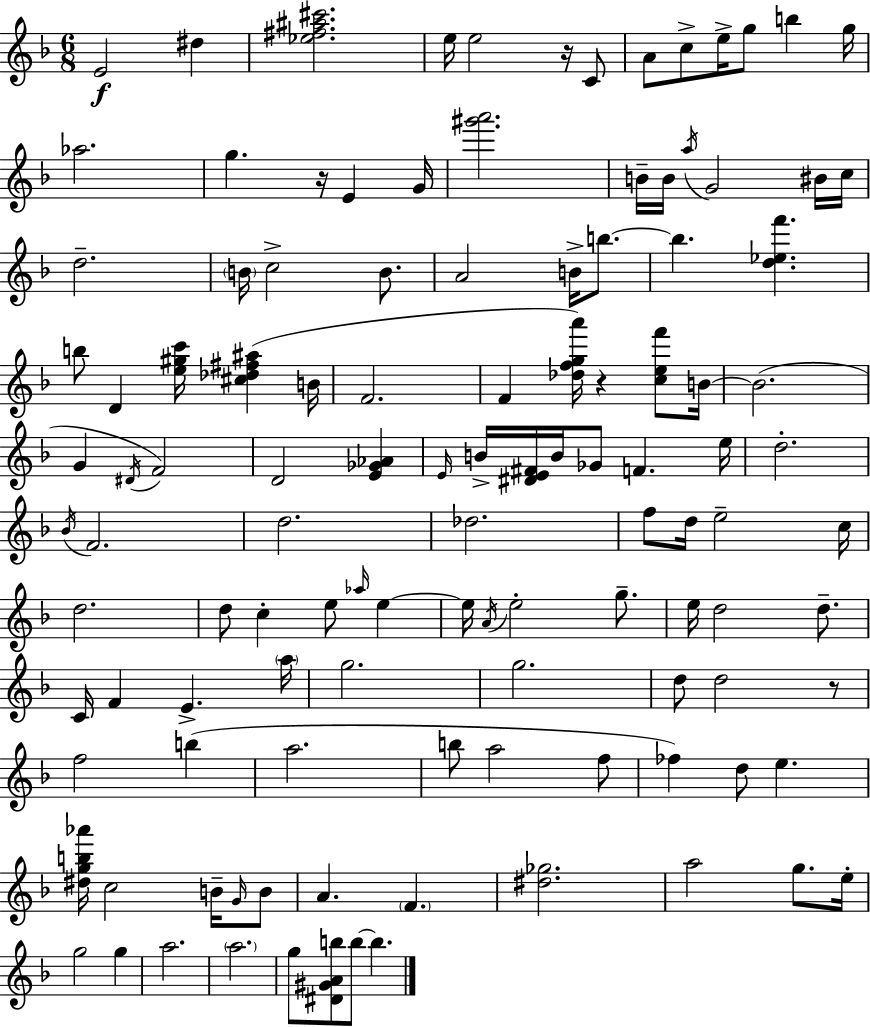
E4/h D#5/q [Eb5,F#5,A#5,C#6]/h. E5/s E5/h R/s C4/e A4/e C5/e E5/s G5/e B5/q G5/s Ab5/h. G5/q. R/s E4/q G4/s [G#6,A6]/h. B4/s B4/s {A5/s} G4/h B#4/s C5/s D5/h. B4/s C5/h B4/e. A4/h B4/s B5/e. B5/q. [D5,Eb5,F6]/q. B5/e D4/q [E5,G#5,C6]/s [C#5,Db5,F#5,A#5]/q B4/s F4/h. F4/q [Db5,F5,G5,A6]/s R/q [C5,E5,F6]/e B4/s B4/h. G4/q {D#4/s} F4/h D4/h [E4,Gb4,Ab4]/q {E4/s} B4/s [D#4,E4,F#4]/s B4/s Gb4/e F4/q. E5/s D5/h. {Bb4/s} F4/h. D5/h. Db5/h. F5/e D5/s E5/h C5/s D5/h. D5/e C5/q E5/e {Ab5/s} E5/q E5/s {A4/s} E5/h G5/e. E5/s D5/h D5/e. C4/s F4/q E4/q. A5/s G5/h. G5/h. D5/e D5/h R/e F5/h B5/q A5/h. B5/e A5/h F5/e Fb5/q D5/e E5/q. [D#5,G5,B5,Ab6]/s C5/h B4/s {G4/s} B4/e A4/q. F4/q. [D#5,Gb5]/h. A5/h G5/e. E5/s G5/h G5/q A5/h. A5/h. G5/e [D#4,G#4,A4,B5]/e B5/e B5/q.